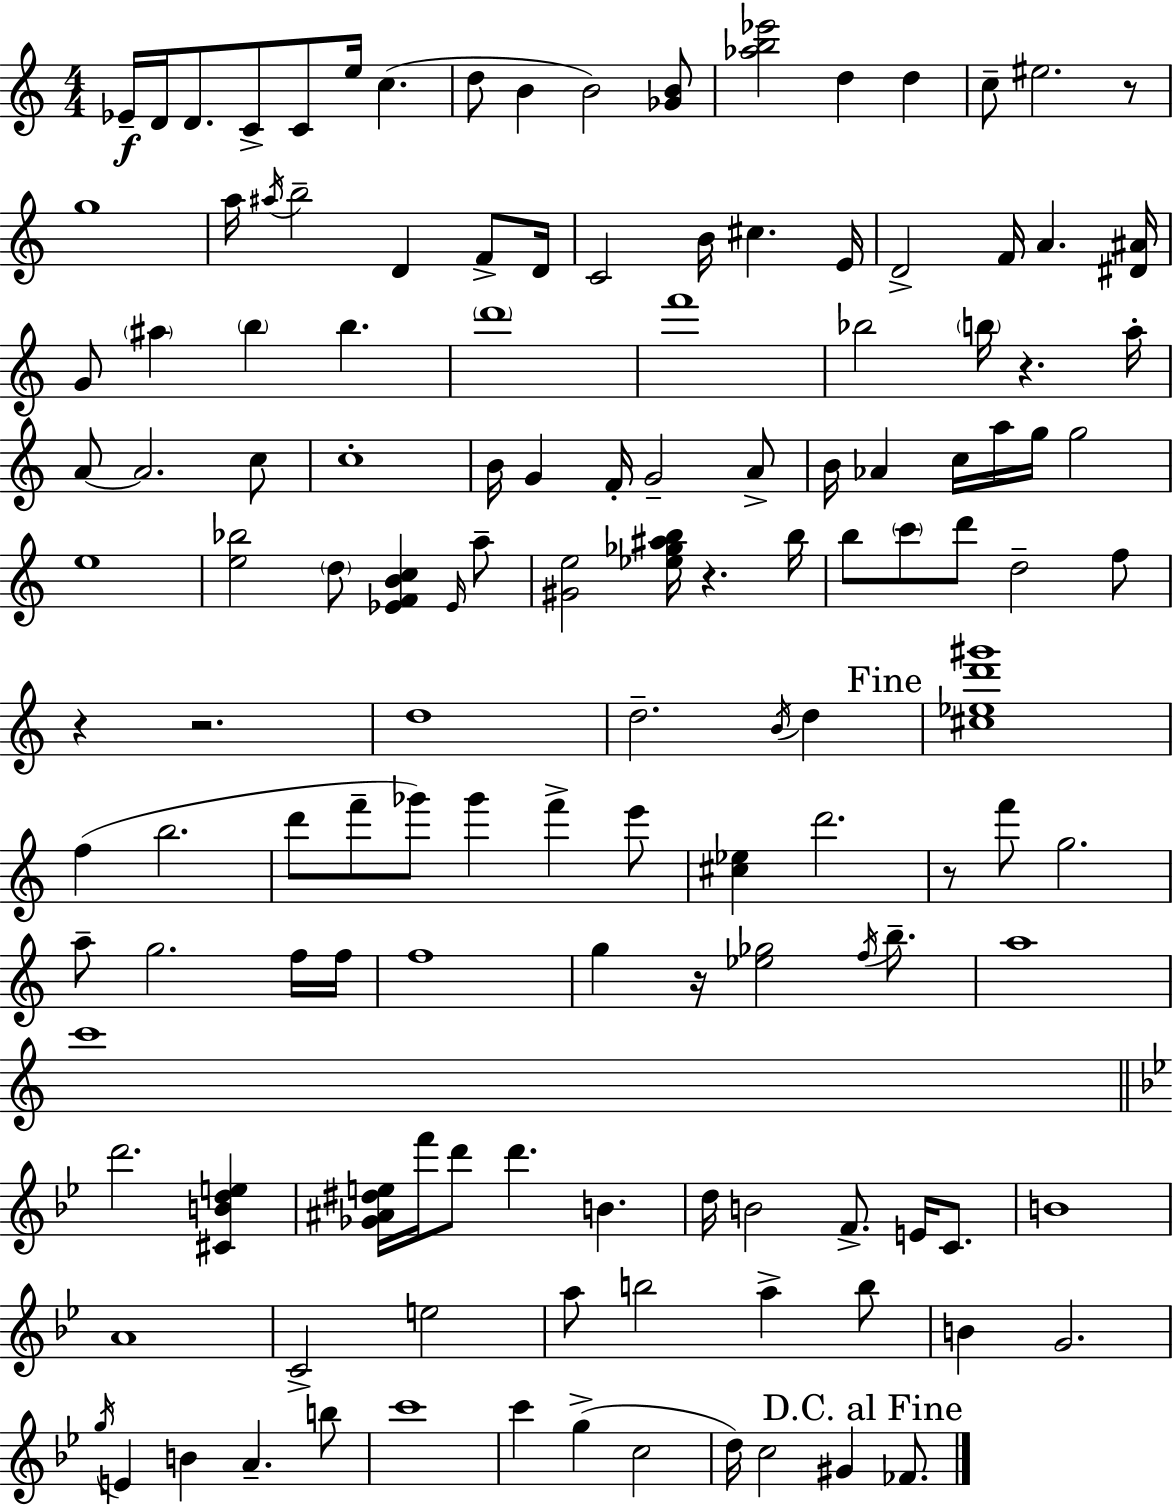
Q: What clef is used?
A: treble